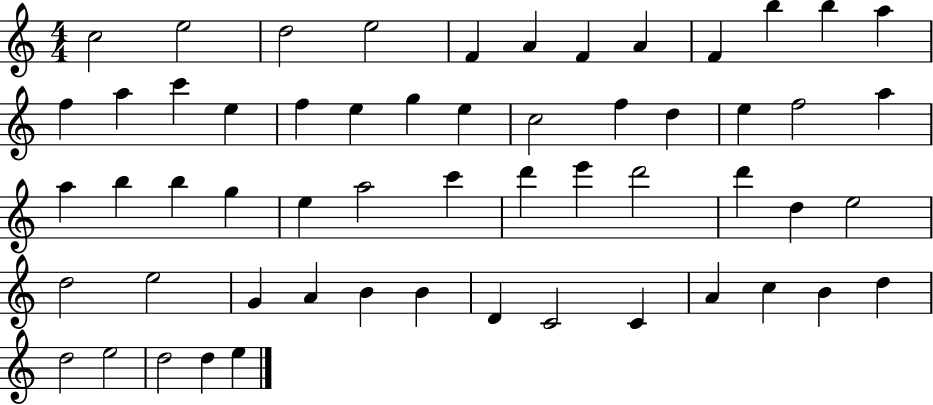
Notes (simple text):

C5/h E5/h D5/h E5/h F4/q A4/q F4/q A4/q F4/q B5/q B5/q A5/q F5/q A5/q C6/q E5/q F5/q E5/q G5/q E5/q C5/h F5/q D5/q E5/q F5/h A5/q A5/q B5/q B5/q G5/q E5/q A5/h C6/q D6/q E6/q D6/h D6/q D5/q E5/h D5/h E5/h G4/q A4/q B4/q B4/q D4/q C4/h C4/q A4/q C5/q B4/q D5/q D5/h E5/h D5/h D5/q E5/q